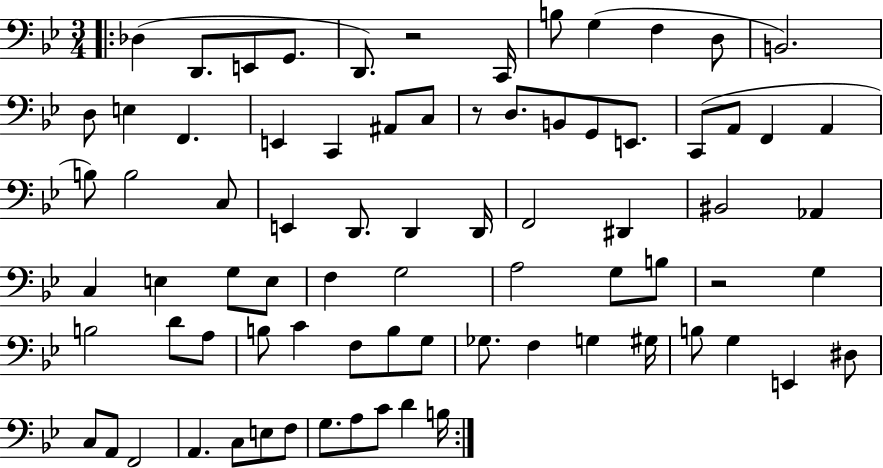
{
  \clef bass
  \numericTimeSignature
  \time 3/4
  \key bes \major
  \repeat volta 2 { \bar ".|:" des4( d,8. e,8 g,8. | d,8.) r2 c,16 | b8 g4( f4 d8 | b,2.) | \break d8 e4 f,4. | e,4 c,4 ais,8 c8 | r8 d8. b,8 g,8 e,8. | c,8( a,8 f,4 a,4 | \break b8) b2 c8 | e,4 d,8. d,4 d,16 | f,2 dis,4 | bis,2 aes,4 | \break c4 e4 g8 e8 | f4 g2 | a2 g8 b8 | r2 g4 | \break b2 d'8 a8 | b8 c'4 f8 b8 g8 | ges8. f4 g4 gis16 | b8 g4 e,4 dis8 | \break c8 a,8 f,2 | a,4. c8 e8 f8 | g8. a8 c'8 d'4 b16 | }
}